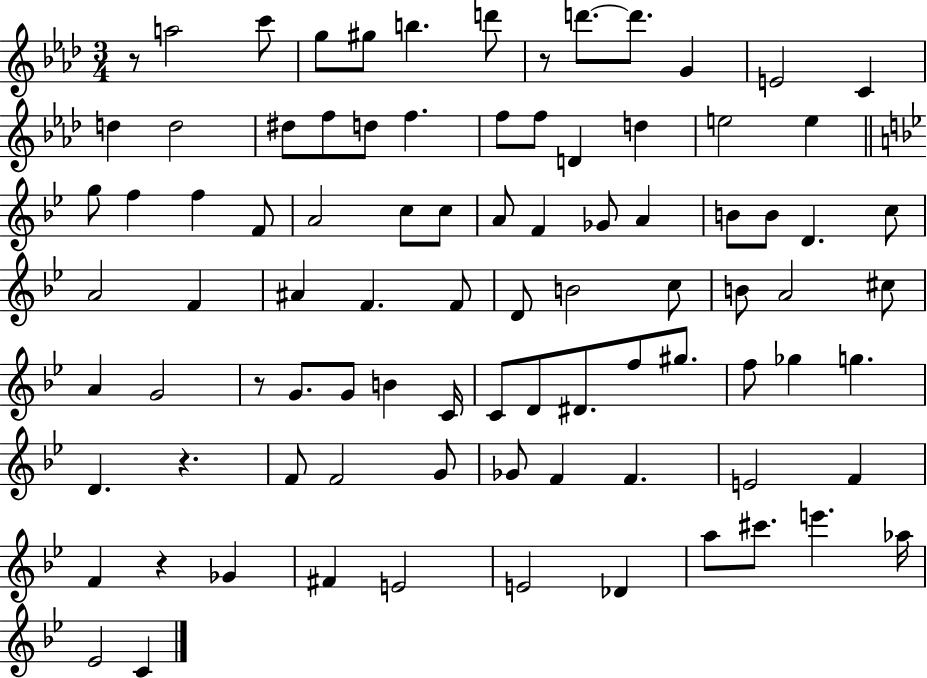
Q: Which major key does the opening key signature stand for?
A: Ab major